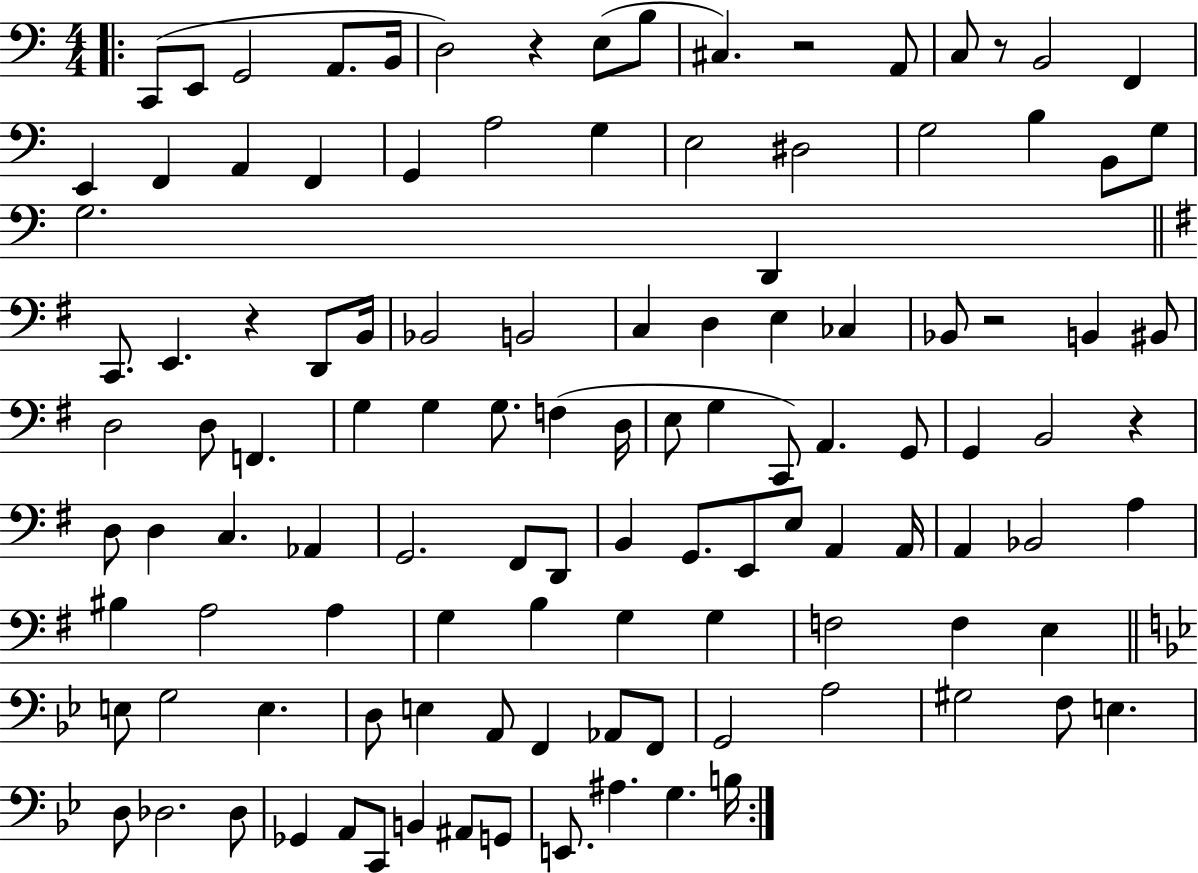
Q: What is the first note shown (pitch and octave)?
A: C2